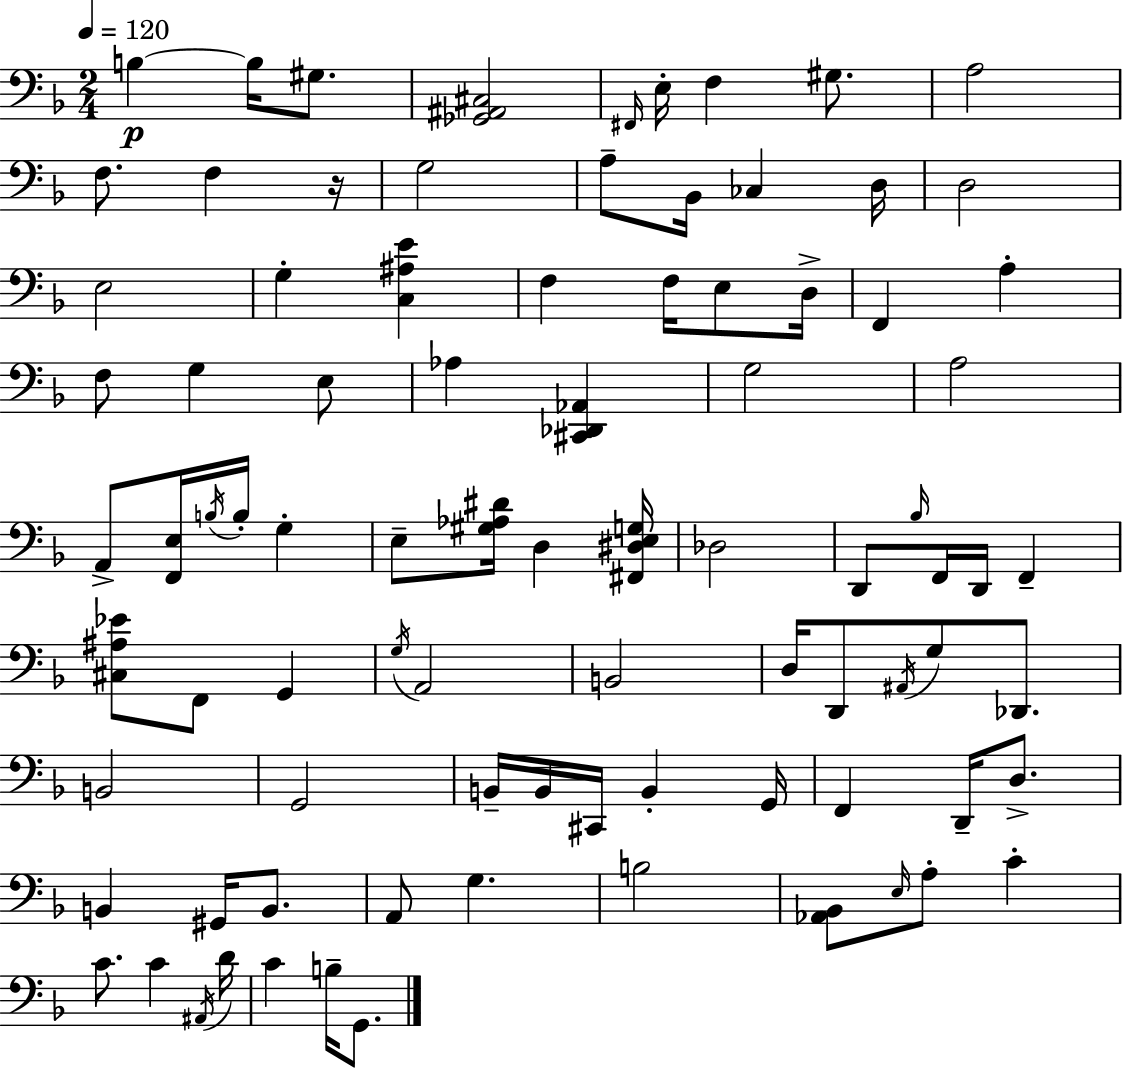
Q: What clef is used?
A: bass